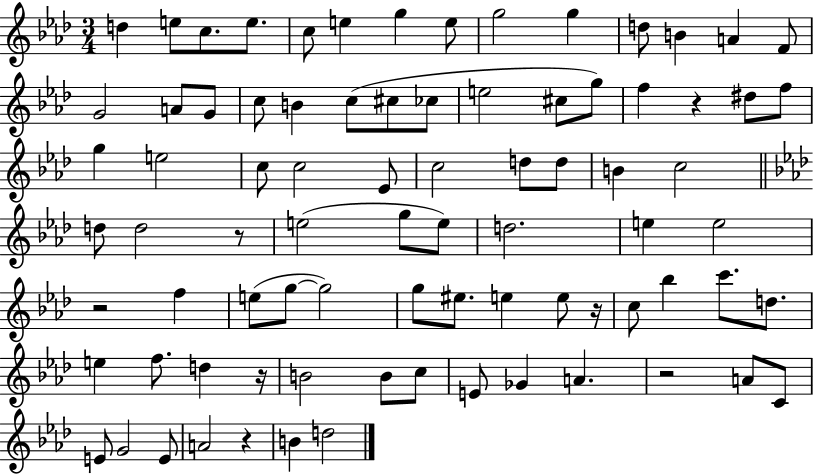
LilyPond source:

{
  \clef treble
  \numericTimeSignature
  \time 3/4
  \key aes \major
  d''4 e''8 c''8. e''8. | c''8 e''4 g''4 e''8 | g''2 g''4 | d''8 b'4 a'4 f'8 | \break g'2 a'8 g'8 | c''8 b'4 c''8( cis''8 ces''8 | e''2 cis''8 g''8) | f''4 r4 dis''8 f''8 | \break g''4 e''2 | c''8 c''2 ees'8 | c''2 d''8 d''8 | b'4 c''2 | \break \bar "||" \break \key aes \major d''8 d''2 r8 | e''2( g''8 e''8) | d''2. | e''4 e''2 | \break r2 f''4 | e''8( g''8~ g''2) | g''8 eis''8. e''4 e''8 r16 | c''8 bes''4 c'''8. d''8. | \break e''4 f''8. d''4 r16 | b'2 b'8 c''8 | e'8 ges'4 a'4. | r2 a'8 c'8 | \break e'8 g'2 e'8 | a'2 r4 | b'4 d''2 | \bar "|."
}